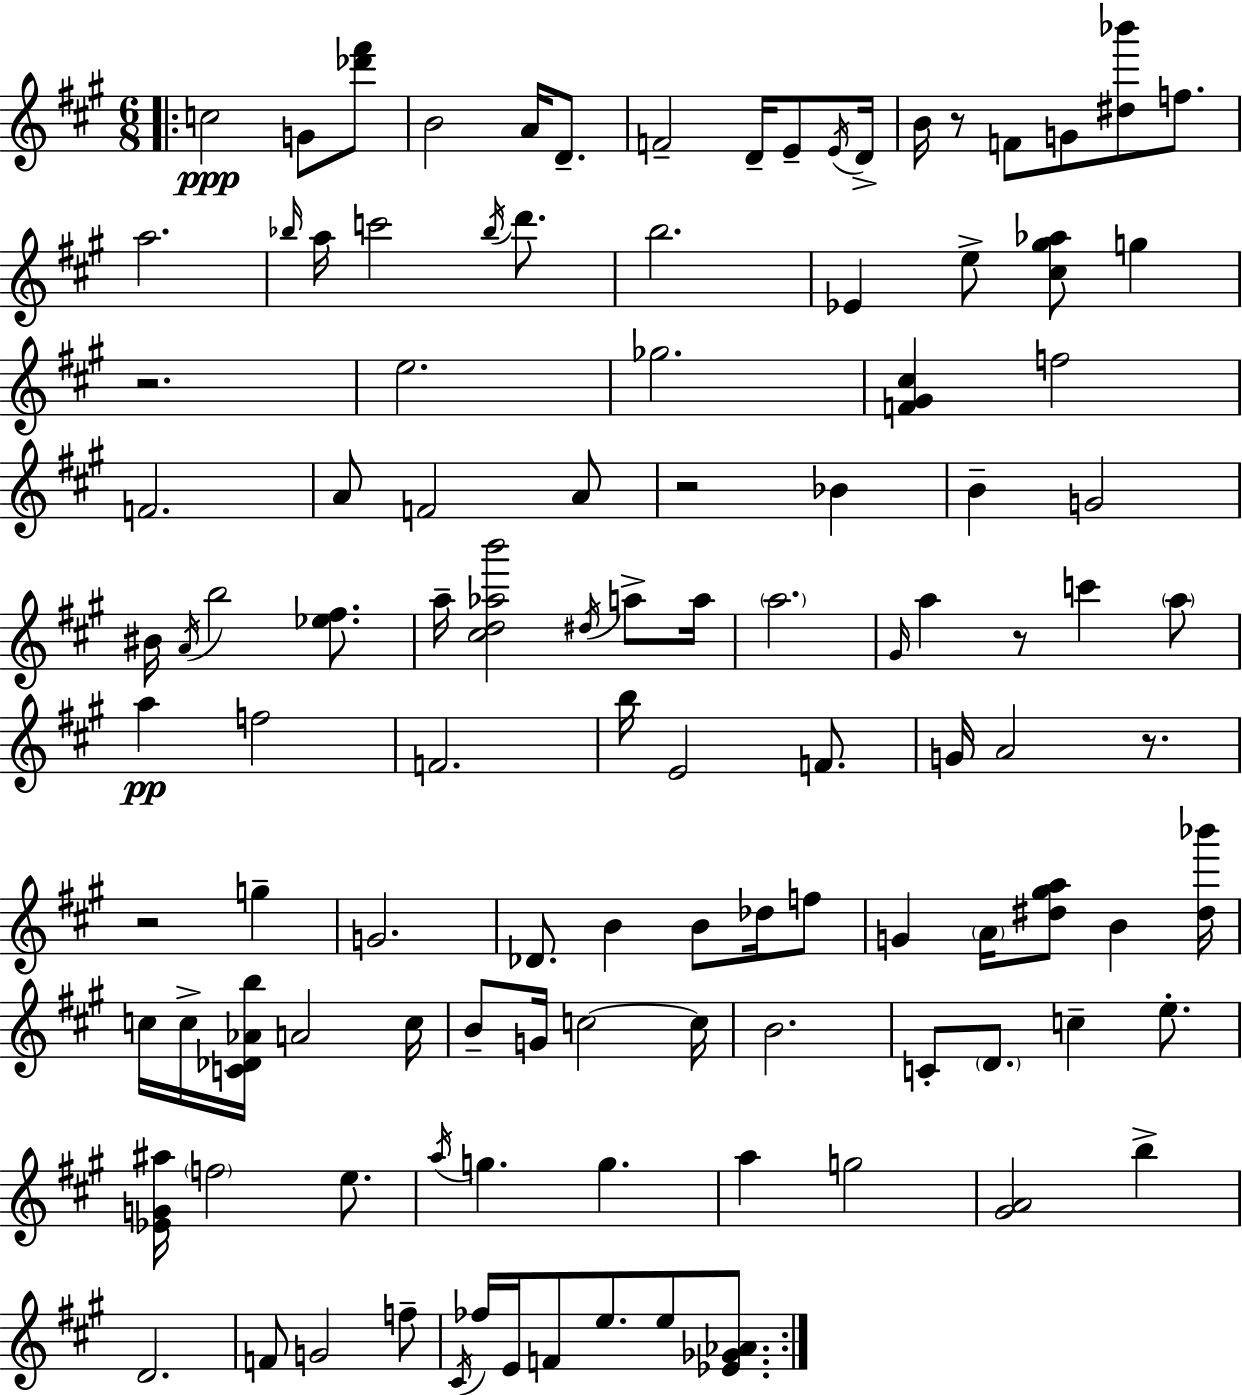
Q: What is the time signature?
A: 6/8